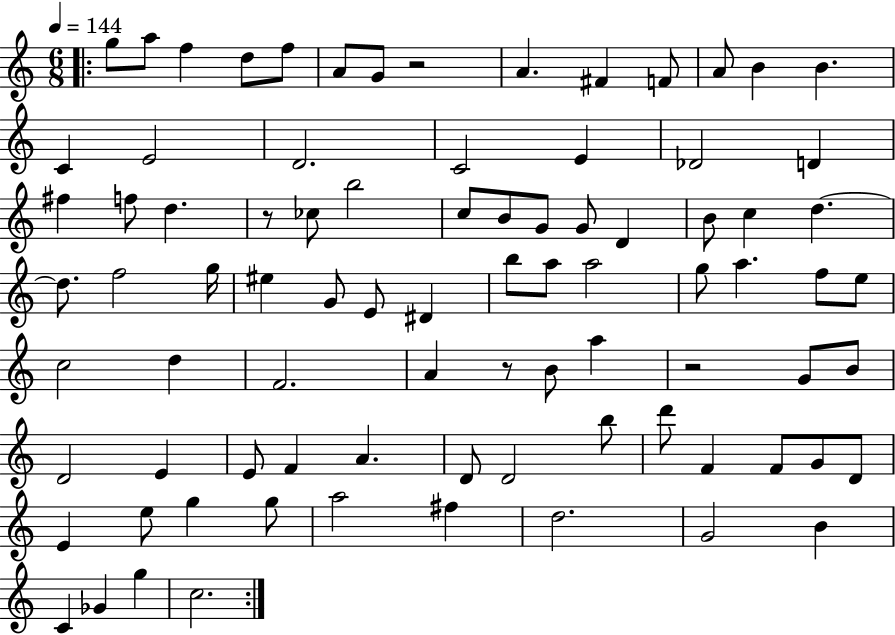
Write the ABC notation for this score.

X:1
T:
M:6/8
L:1/8
Q:1/4=144
K:C
|: g a f2 d f | A G z4 | A3 ^F2 =F | A B2 B3 |
C2 E4 | D6 | C4 E2 | _D4 =D2 |
^f2 =f d3 | z _c b4 | c B G G D2 | B c2 d3- |
d3/2 f4 g/2 | ^e2 G =E ^D2 | b a a4 | g a3 f e |
c4 d2 | F6 | A2 z B a2 | z4 G B |
D4 E2 | E F2 A3 | D D4 b | d' F2 F G D |
E2 e g2 g | a4 ^f2 | d6 | G4 B2 |
C2 _G2 =g2 | c6 :|